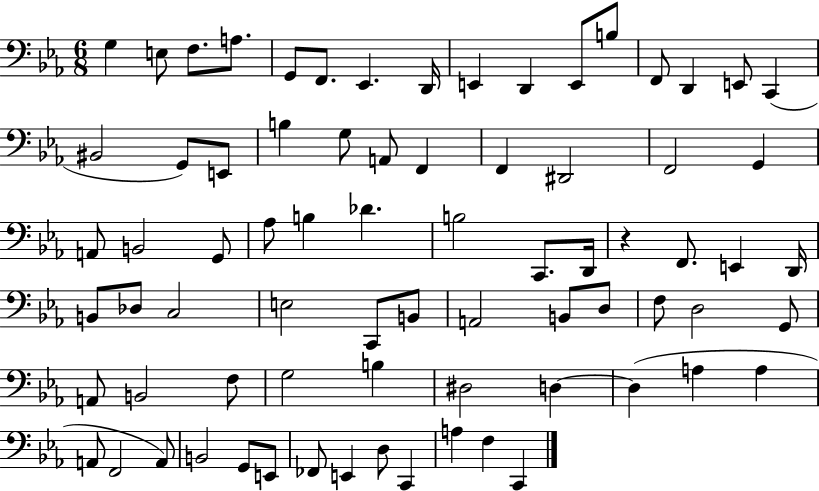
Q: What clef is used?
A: bass